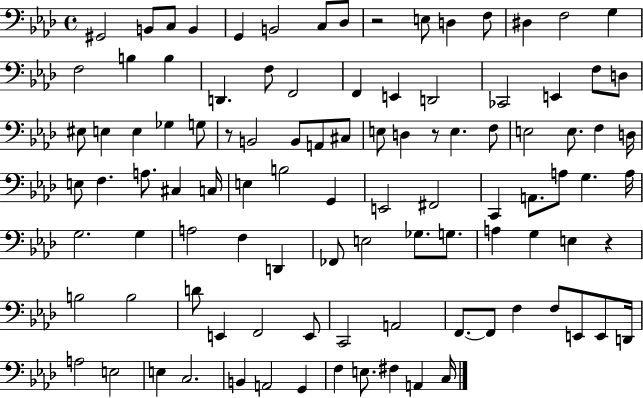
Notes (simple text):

G#2/h B2/e C3/e B2/q G2/q B2/h C3/e Db3/e R/h E3/e D3/q F3/e D#3/q F3/h G3/q F3/h B3/q B3/q D2/q. F3/e F2/h F2/q E2/q D2/h Cb2/h E2/q F3/e D3/e E#3/e E3/q E3/q Gb3/q G3/e R/e B2/h B2/e A2/e C#3/e E3/e D3/q R/e E3/q. F3/e E3/h E3/e. F3/q D3/s E3/e F3/q. A3/e. C#3/q C3/s E3/q B3/h G2/q E2/h F#2/h C2/q A2/e. A3/e G3/q. A3/s G3/h. G3/q A3/h F3/q D2/q Fb2/e E3/h Gb3/e. G3/e. A3/q G3/q E3/q R/q B3/h B3/h D4/e E2/q F2/h E2/e C2/h A2/h F2/e. F2/e F3/q F3/e E2/e E2/e D2/s A3/h E3/h E3/q C3/h. B2/q A2/h G2/q F3/q E3/e. F#3/q A2/q C3/s